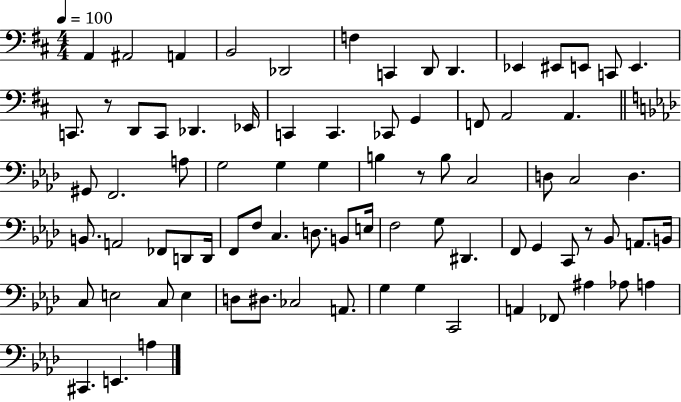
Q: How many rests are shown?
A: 3